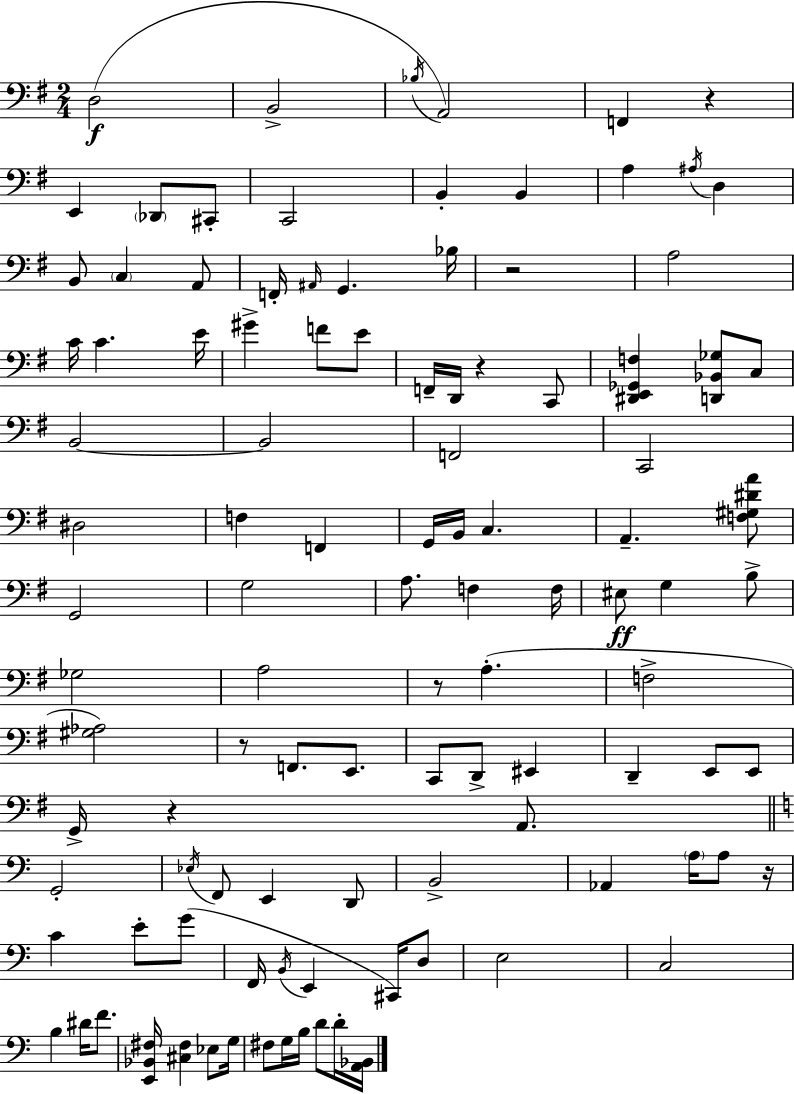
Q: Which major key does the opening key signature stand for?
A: G major